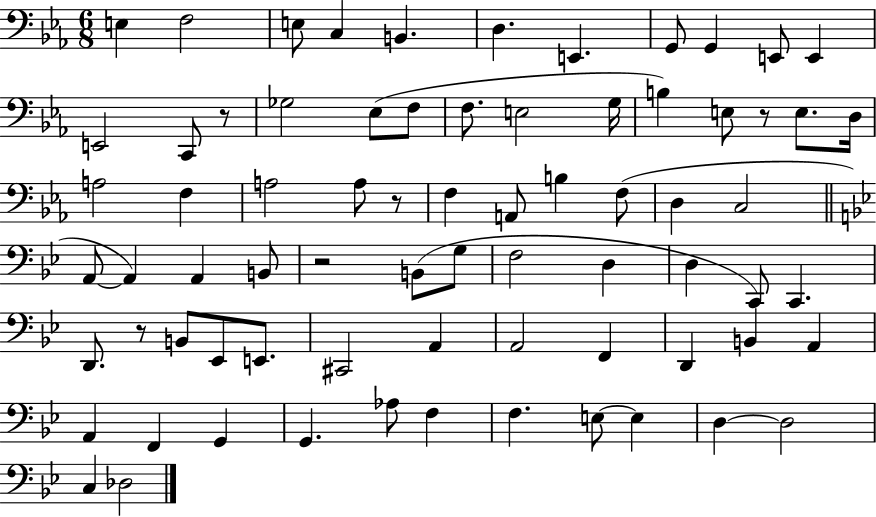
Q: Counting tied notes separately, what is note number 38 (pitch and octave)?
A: B2